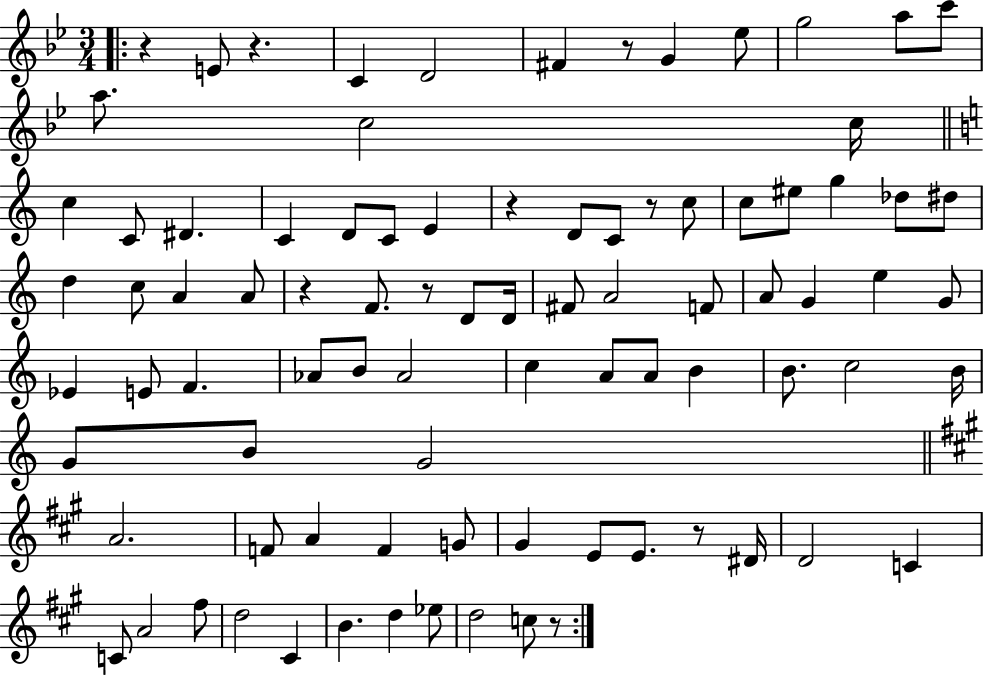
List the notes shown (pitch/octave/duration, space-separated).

R/q E4/e R/q. C4/q D4/h F#4/q R/e G4/q Eb5/e G5/h A5/e C6/e A5/e. C5/h C5/s C5/q C4/e D#4/q. C4/q D4/e C4/e E4/q R/q D4/e C4/e R/e C5/e C5/e E#5/e G5/q Db5/e D#5/e D5/q C5/e A4/q A4/e R/q F4/e. R/e D4/e D4/s F#4/e A4/h F4/e A4/e G4/q E5/q G4/e Eb4/q E4/e F4/q. Ab4/e B4/e Ab4/h C5/q A4/e A4/e B4/q B4/e. C5/h B4/s G4/e B4/e G4/h A4/h. F4/e A4/q F4/q G4/e G#4/q E4/e E4/e. R/e D#4/s D4/h C4/q C4/e A4/h F#5/e D5/h C#4/q B4/q. D5/q Eb5/e D5/h C5/e R/e